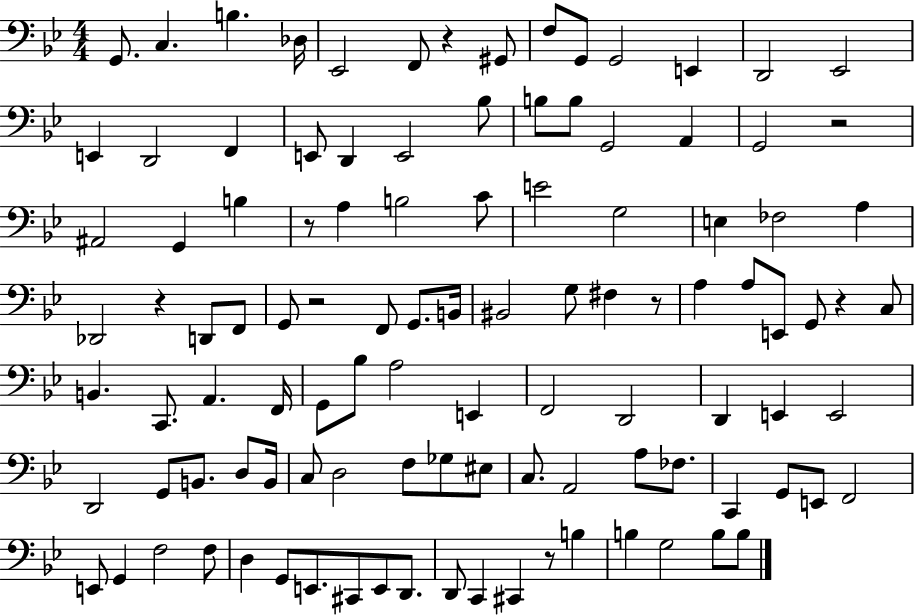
X:1
T:
M:4/4
L:1/8
K:Bb clef=bass
G,,3/2 C,3 =B,3 _D,/2 | E,,4 F,, z2 ^G,, | F, G,, G,,4 =E,,2 | D,,4 E,,4 |
=E,,2 D,,4 F,,2 | =E,, D,,2 =E,,4 B, | =B, =B, G,,4 A,,2 | G,,4 z4 |
^A,,4 G,,2 =B,2 | z A,2 =B,4 C | =E4 G,4 | =E,2 _F,4 A,2 |
_D,,4 z2 =D,, F,, | G,, z4 F,, G,,3/2 =B,,/2 | ^B,,4 G, ^F,2 z | A,2 A, =E,, G,, z2 C, |
=B,,3 C,,3/2 A,,3 F,,/2 | G,, B, A,4 =E,,2 | F,,4 D,,4 | D,,2 =E,,2 =E,,4 |
D,,4 G,, =B,,3/2 D, =B,,/2 | C, D,4 F, _G, ^E, | C,3/2 A,,4 A, _F,3/2 | C,,2 G,, =E,, F,,4 |
=E,, G,,2 F,4 F, | D,2 G,, =E,,3/2 ^C,, =E,, D,,3/2 | D,, C,,2 ^C,,2 z =B,2 | =B,2 G,4 =B, =B, |]